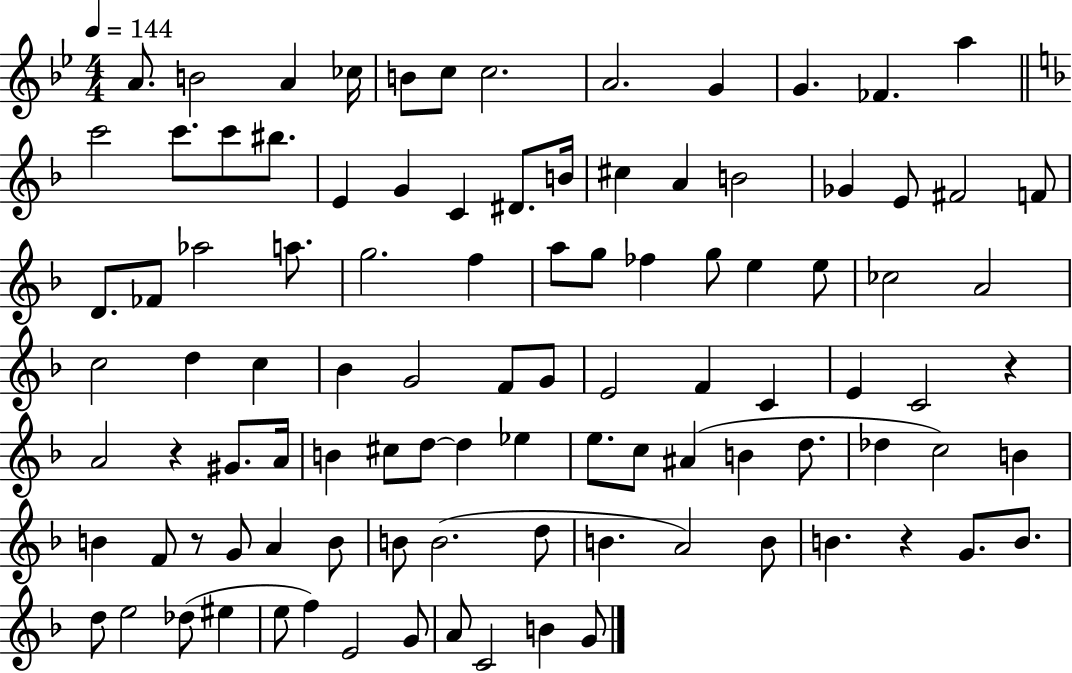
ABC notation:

X:1
T:
M:4/4
L:1/8
Q:1/4=144
K:Bb
A3/2 =B4 A2 _c/2 | =B c c6 | A6 G2 | G3 _F3 a2 ||
K:F
c'4 c'3/2 c' ^b3/2 | E2 G2 C2 ^D3/2 =B/2 | ^c2 A2 =B4 | _G2 E ^F4 =F |
D3/2 _F _a4 =a3/2 | g6 f2 | a g _f2 g e2 e | _c4 A4 |
c4 d2 c2 | B2 G4 F G | E4 F2 C2 | E2 C4 z2 |
A4 z2 ^G3/2 A/2 | =B2 ^c d- d2 _e2 | e3/2 c (^A2 =B2 d3/2 | _d2 c4) =B2 |
=B2 F z G A2 =B | =B (=B6 d | =B3 A4) =B | =B3 z2 G3/2 =B3/2 |
d e4 (_d ^e2 | e f2) E4 G | A C4 =B2 G |]